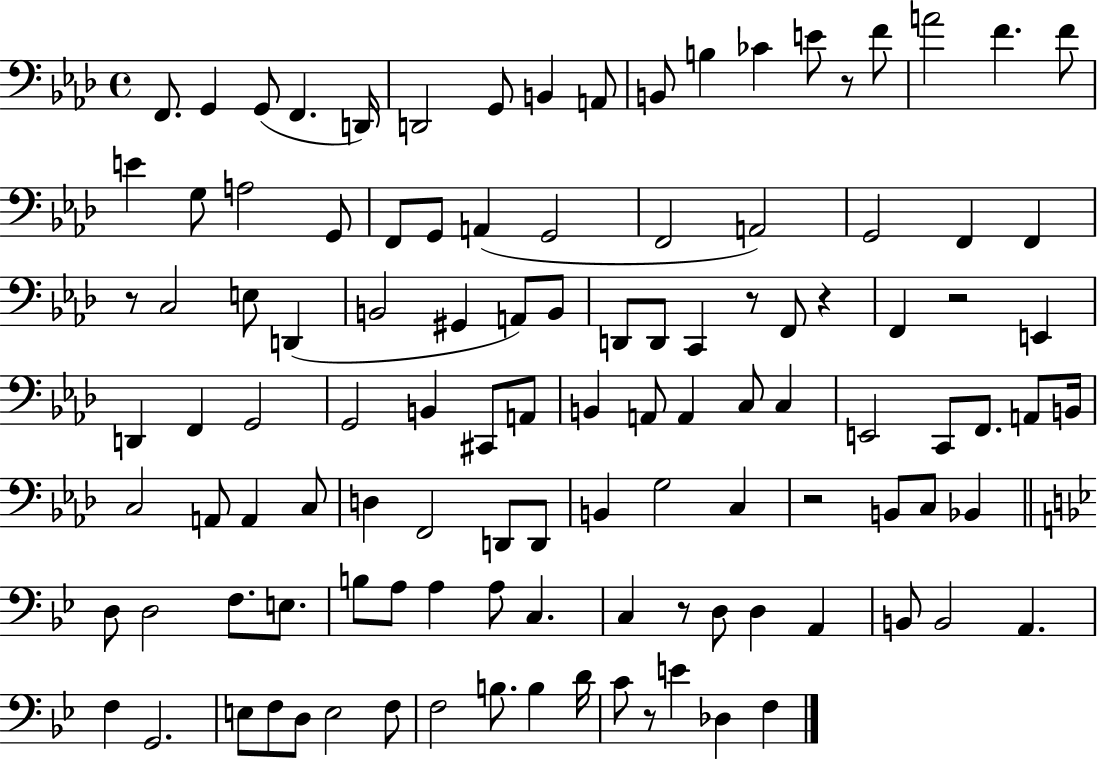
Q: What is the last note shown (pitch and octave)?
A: F3